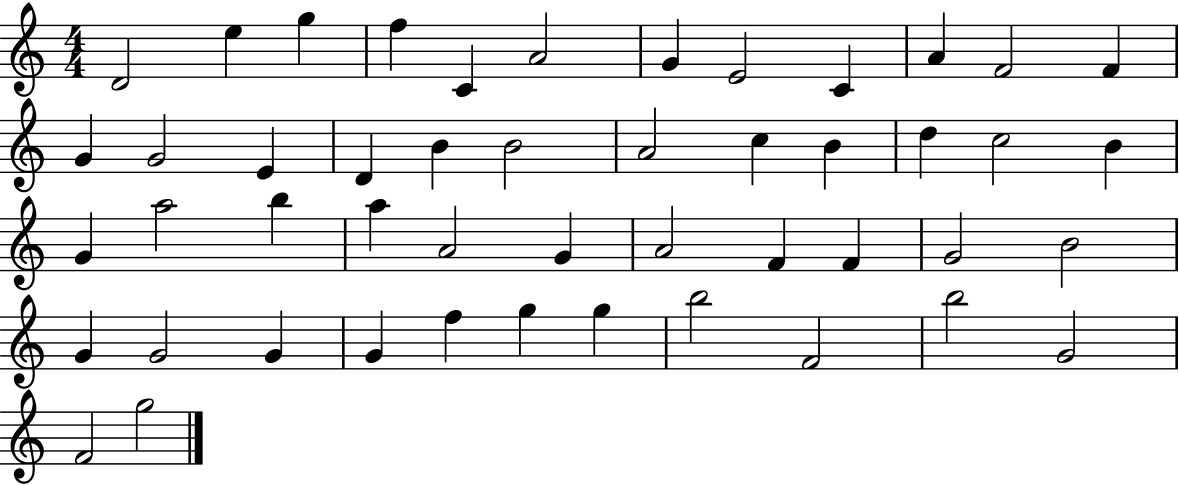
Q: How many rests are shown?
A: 0